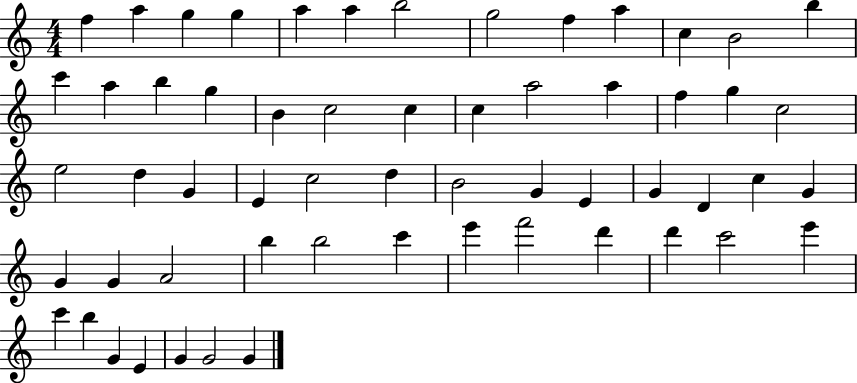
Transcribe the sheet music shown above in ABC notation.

X:1
T:
M:4/4
L:1/8
K:C
f2 a2 g2 g2 | a2 a2 b4 | g4 f2 a2 | c2 B4 b2 |
c'2 a2 b2 g2 | B2 c4 c2 | c2 a4 a2 | f2 g2 c4 |
e4 d2 G2 | E2 c4 d2 | B4 G2 E2 | G2 D2 c2 G2 |
G2 G2 A4 | b2 b4 c'2 | e'2 f'4 d'2 | d'2 c'4 e'2 |
c'2 b2 G2 E2 | G2 G4 G2 |]